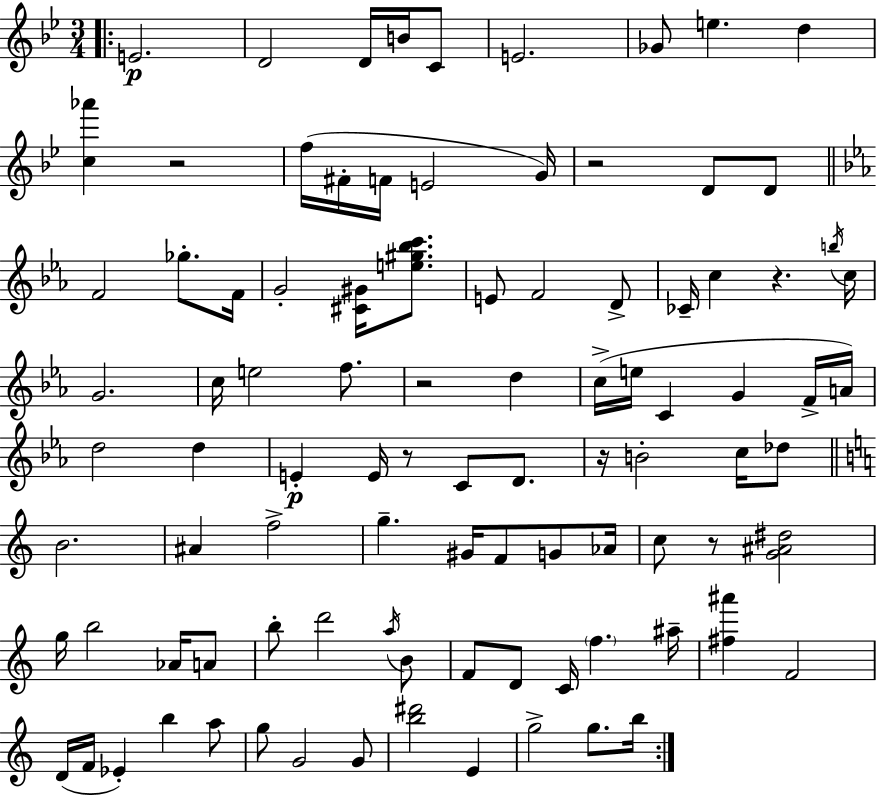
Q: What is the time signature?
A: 3/4